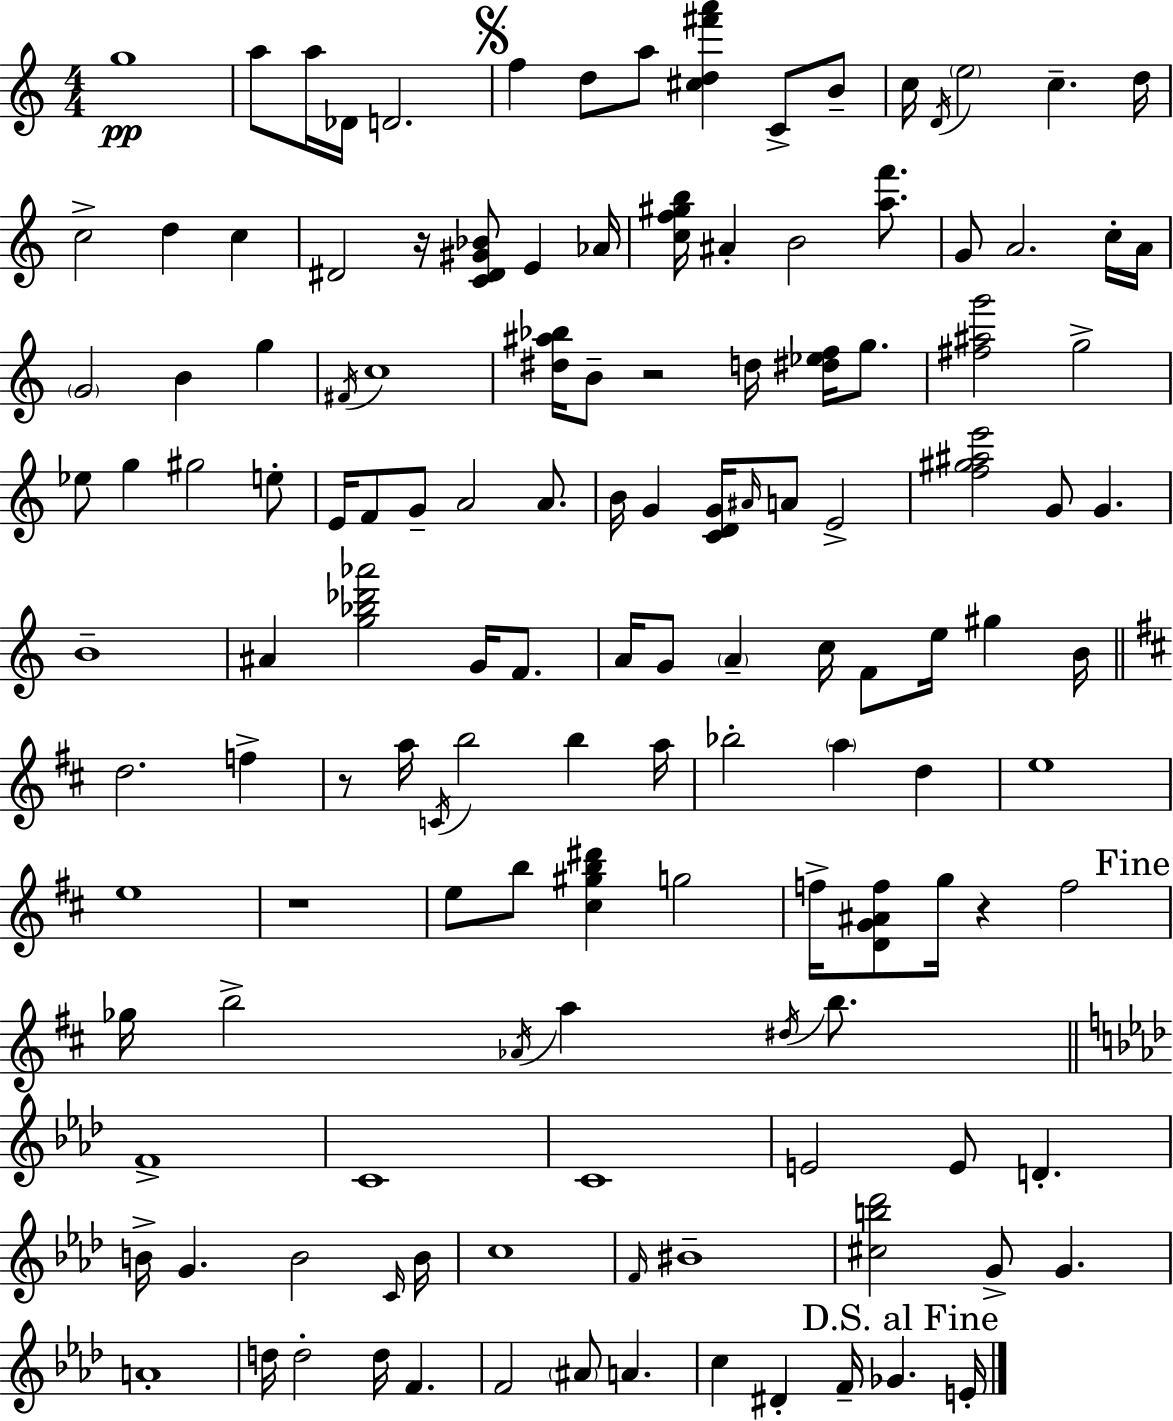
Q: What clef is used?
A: treble